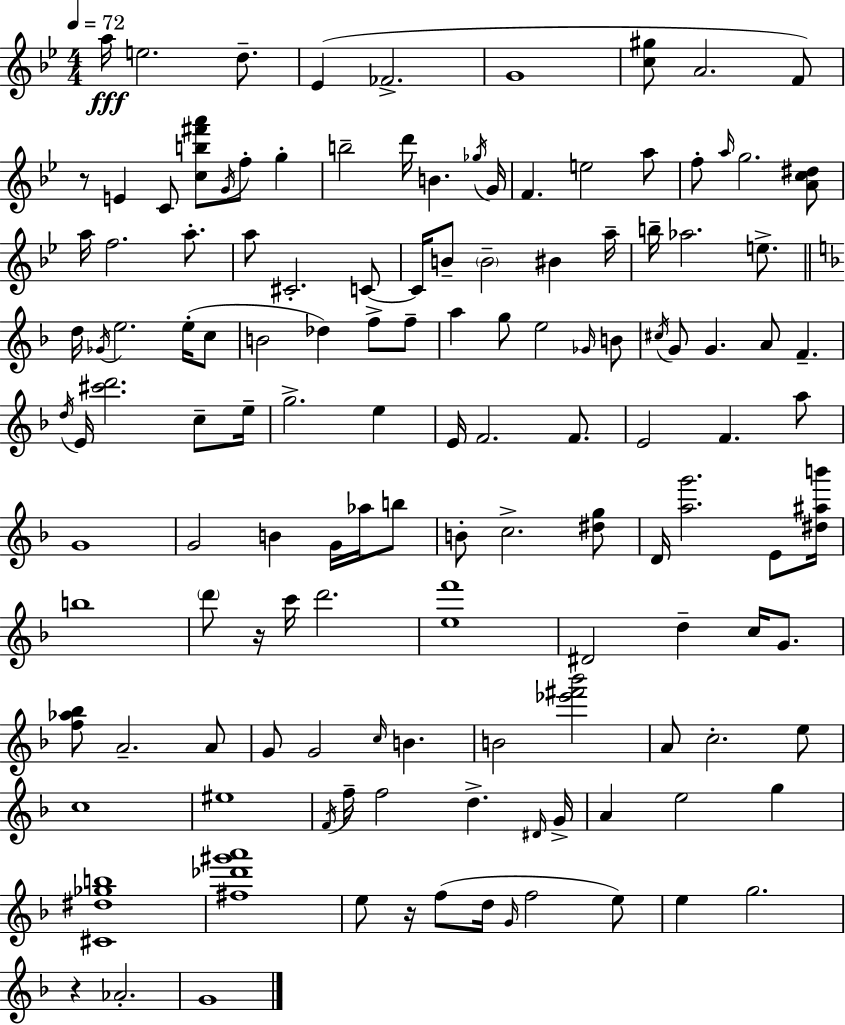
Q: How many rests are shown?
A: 4